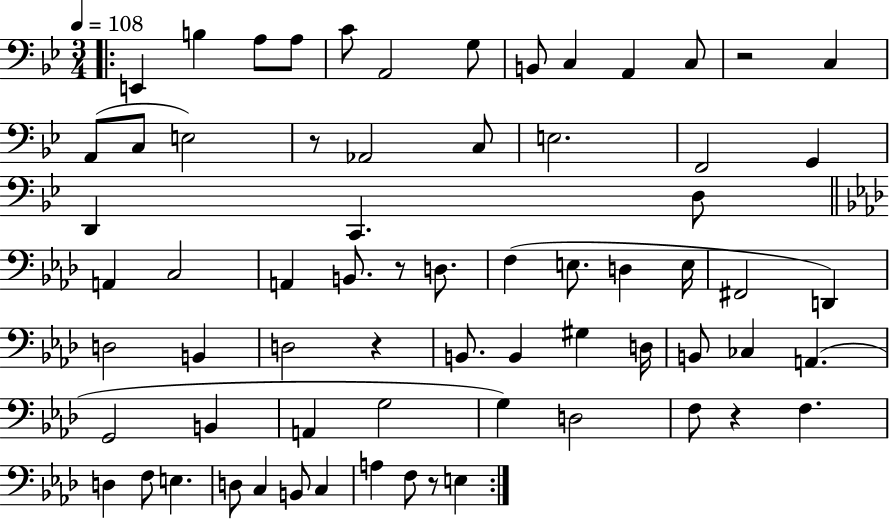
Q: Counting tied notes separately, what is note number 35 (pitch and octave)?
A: D3